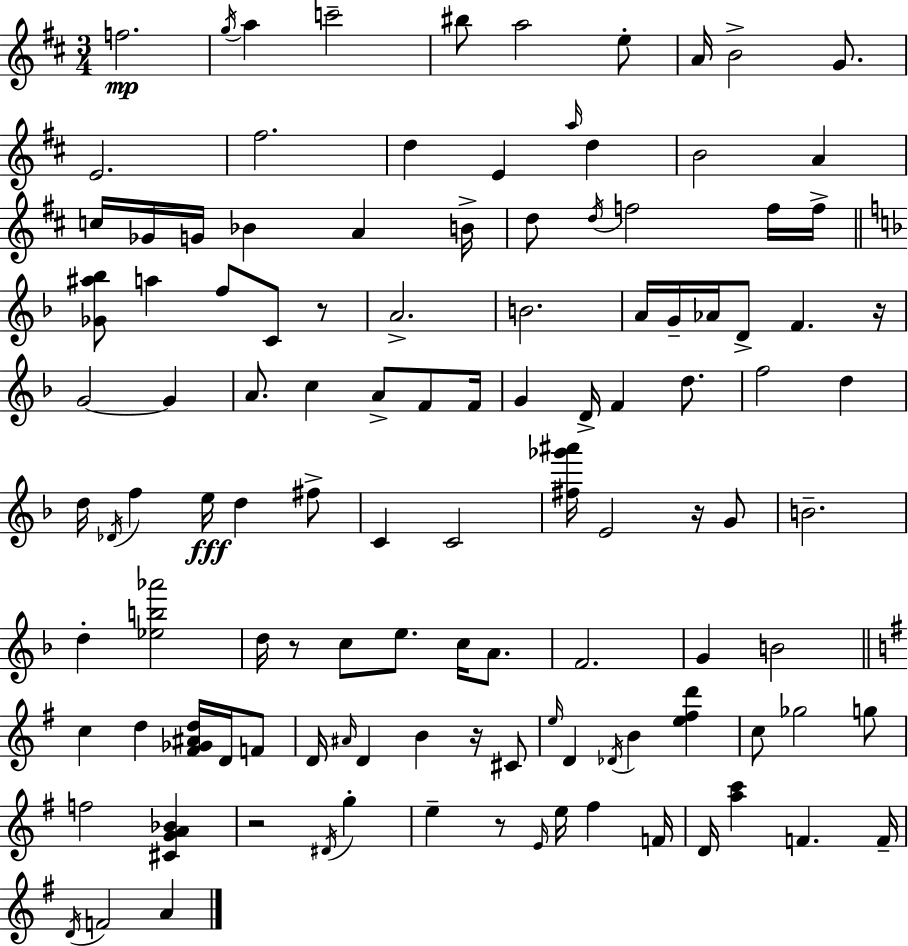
{
  \clef treble
  \numericTimeSignature
  \time 3/4
  \key d \major
  f''2.\mp | \acciaccatura { g''16 } a''4 c'''2-- | bis''8 a''2 e''8-. | a'16 b'2-> g'8. | \break e'2. | fis''2. | d''4 e'4 \grace { a''16 } d''4 | b'2 a'4 | \break c''16 ges'16 g'16 bes'4 a'4 b'16-> | d''8 \acciaccatura { d''16 } f''2 f''16 f''16-> | \bar "||" \break \key f \major <ges' ais'' bes''>8 a''4 f''8 c'8 r8 | a'2.-> | b'2. | a'16 g'16-- aes'16 d'8-> f'4. r16 | \break g'2~ g'4 | a'8. c''4 a'8-> f'8 f'16 | g'4 d'16-> f'4 d''8. | f''2 d''4 | \break d''16 \acciaccatura { des'16 } f''4 e''16\fff d''4 fis''8-> | c'4 c'2 | <fis'' ges''' ais'''>16 e'2 r16 g'8 | b'2.-- | \break d''4-. <ees'' b'' aes'''>2 | d''16 r8 c''8 e''8. c''16 a'8. | f'2. | g'4 b'2 | \break \bar "||" \break \key g \major c''4 d''4 <fis' ges' ais' d''>16 d'16 f'8 | d'16 \grace { ais'16 } d'4 b'4 r16 cis'8 | \grace { e''16 } d'4 \acciaccatura { des'16 } b'4 <e'' fis'' d'''>4 | c''8 ges''2 g''8 | \break f''2 <cis' g' a' bes'>4 | r2 \acciaccatura { dis'16 } g''4-. | e''4-- r8 \grace { e'16 } e''16 fis''4 f'16 | d'16 <a'' c'''>4 f'4. f'16-- | \break \acciaccatura { d'16 } f'2 a'4 | \bar "|."
}